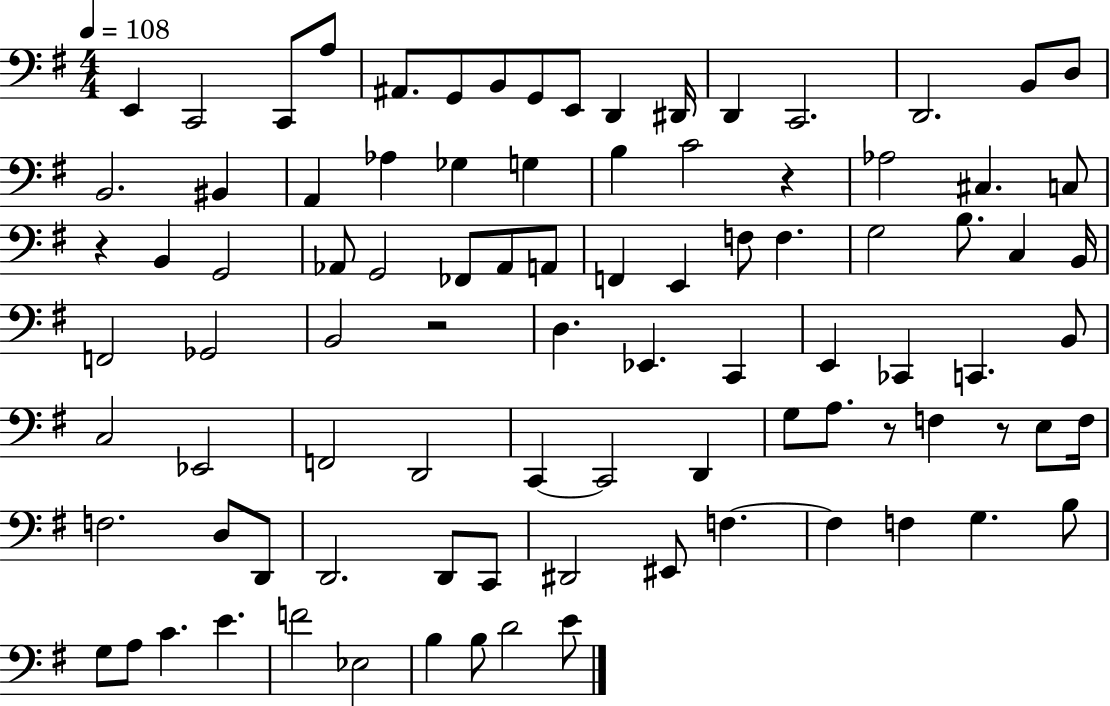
{
  \clef bass
  \numericTimeSignature
  \time 4/4
  \key g \major
  \tempo 4 = 108
  e,4 c,2 c,8 a8 | ais,8. g,8 b,8 g,8 e,8 d,4 dis,16 | d,4 c,2. | d,2. b,8 d8 | \break b,2. bis,4 | a,4 aes4 ges4 g4 | b4 c'2 r4 | aes2 cis4. c8 | \break r4 b,4 g,2 | aes,8 g,2 fes,8 aes,8 a,8 | f,4 e,4 f8 f4. | g2 b8. c4 b,16 | \break f,2 ges,2 | b,2 r2 | d4. ees,4. c,4 | e,4 ces,4 c,4. b,8 | \break c2 ees,2 | f,2 d,2 | c,4~ c,2 d,4 | g8 a8. r8 f4 r8 e8 f16 | \break f2. d8 d,8 | d,2. d,8 c,8 | dis,2 eis,8 f4.~ | f4 f4 g4. b8 | \break g8 a8 c'4. e'4. | f'2 ees2 | b4 b8 d'2 e'8 | \bar "|."
}